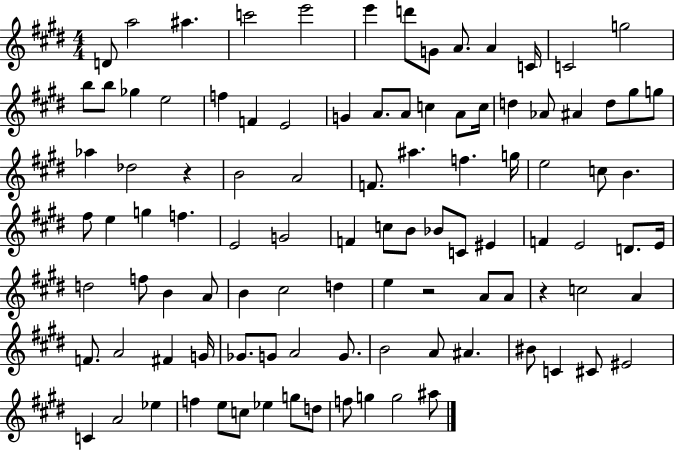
D4/e A5/h A#5/q. C6/h E6/h E6/q D6/e G4/e A4/e. A4/q C4/s C4/h G5/h B5/e B5/e Gb5/q E5/h F5/q F4/q E4/h G4/q A4/e. A4/e C5/q A4/e C5/s D5/q Ab4/e A#4/q D5/e G#5/e G5/e Ab5/q Db5/h R/q B4/h A4/h F4/e. A#5/q. F5/q. G5/s E5/h C5/e B4/q. F#5/e E5/q G5/q F5/q. E4/h G4/h F4/q C5/e B4/e Bb4/e C4/e E#4/q F4/q E4/h D4/e. E4/s D5/h F5/e B4/q A4/e B4/q C#5/h D5/q E5/q R/h A4/e A4/e R/q C5/h A4/q F4/e. A4/h F#4/q G4/s Gb4/e. G4/e A4/h G4/e. B4/h A4/e A#4/q. B#4/e C4/q C#4/e E#4/h C4/q A4/h Eb5/q F5/q E5/e C5/e Eb5/q G5/e D5/e F5/e G5/q G5/h A#5/e